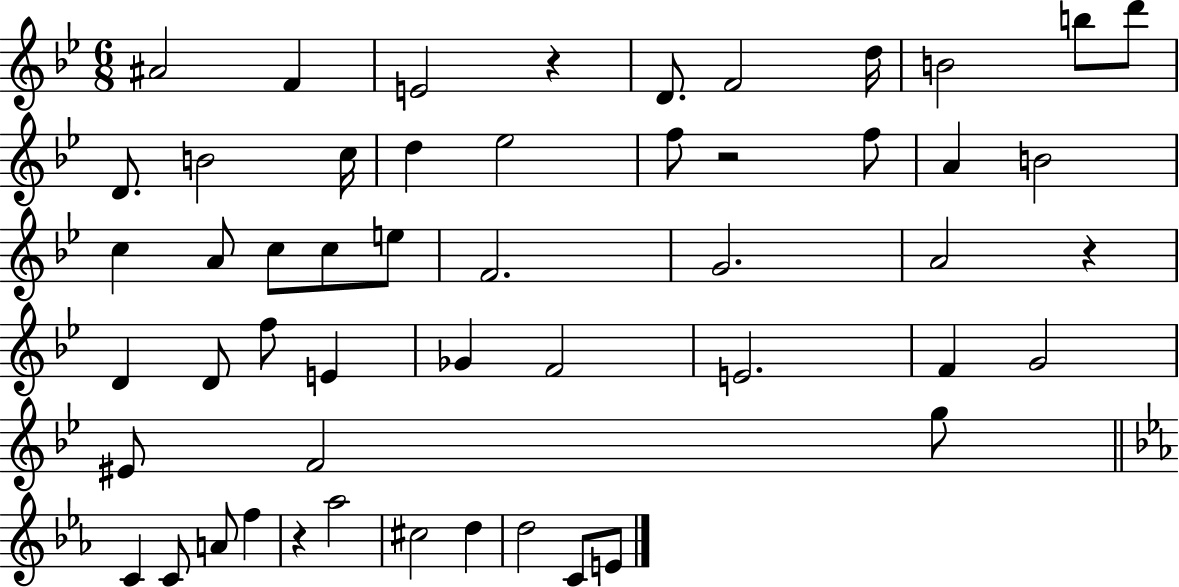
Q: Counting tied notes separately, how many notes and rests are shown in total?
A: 52